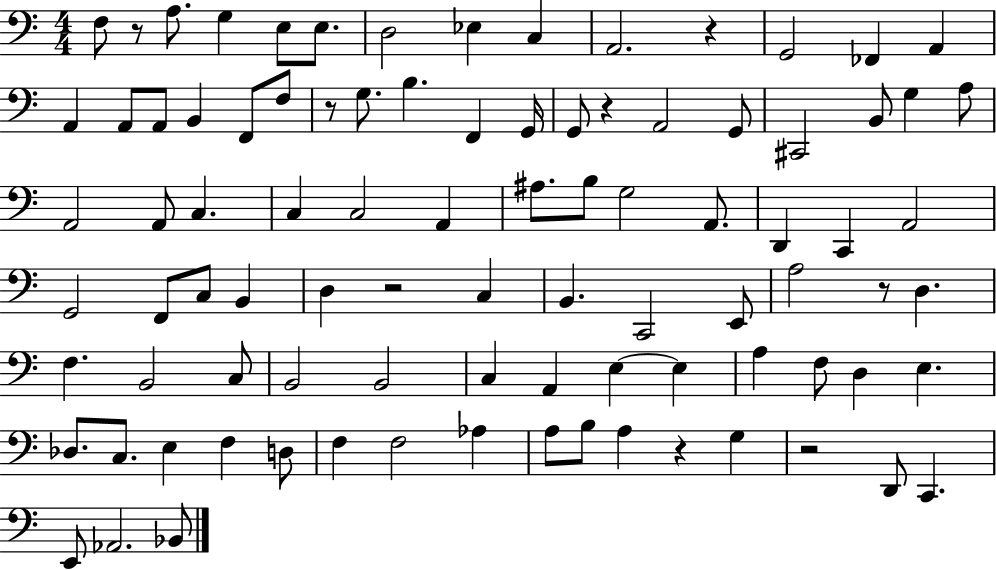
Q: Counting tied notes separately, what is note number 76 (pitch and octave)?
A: B3